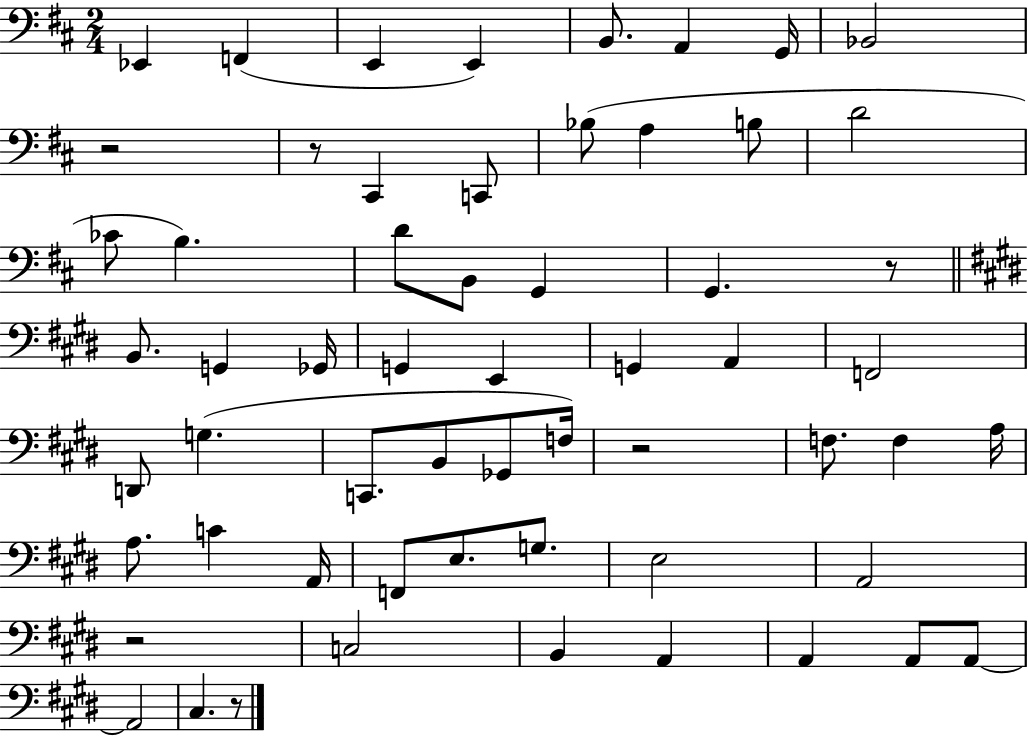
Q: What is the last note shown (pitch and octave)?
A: C#3